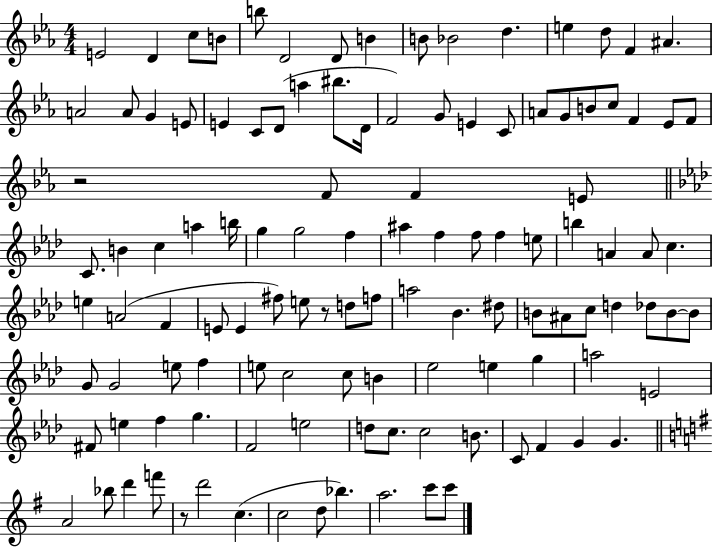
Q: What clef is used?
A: treble